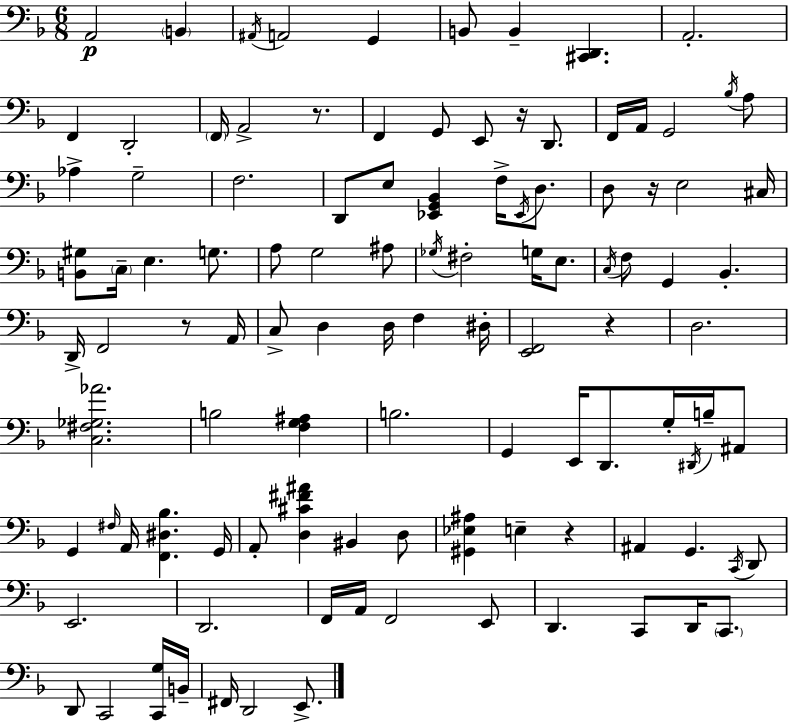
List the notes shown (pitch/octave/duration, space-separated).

A2/h B2/q {A#2/s} A2/h G2/q B2/e B2/q [C#2,D2]/q. A2/h. F2/q D2/h F2/s A2/h R/e. F2/q G2/e E2/e R/s D2/e. F2/s A2/s G2/h {Bb3/s} A3/e Ab3/q G3/h F3/h. D2/e E3/e [Eb2,G2,Bb2]/q F3/s {Eb2/s} D3/e. D3/e R/s E3/h C#3/s [B2,G#3]/e C3/s E3/q. G3/e. A3/e G3/h A#3/e {Gb3/s} F#3/h G3/s E3/e. {C3/s} F3/e G2/q Bb2/q. D2/s F2/h R/e A2/s C3/e D3/q D3/s F3/q D#3/s [E2,F2]/h R/q D3/h. [C3,F#3,Gb3,Ab4]/h. B3/h [F3,G3,A#3]/q B3/h. G2/q E2/s D2/e. G3/s {D#2/s} B3/s A#2/e G2/q {F#3/s} A2/s [F2,D#3,Bb3]/q. G2/s A2/e [D3,C#4,F#4,A#4]/q B#2/q D3/e [G#2,Eb3,A#3]/q E3/q R/q A#2/q G2/q. {C2/s} D2/e E2/h. D2/h. F2/s A2/s F2/h E2/e D2/q. C2/e D2/s C2/e. D2/e C2/h [C2,G3]/s B2/s F#2/s D2/h E2/e.